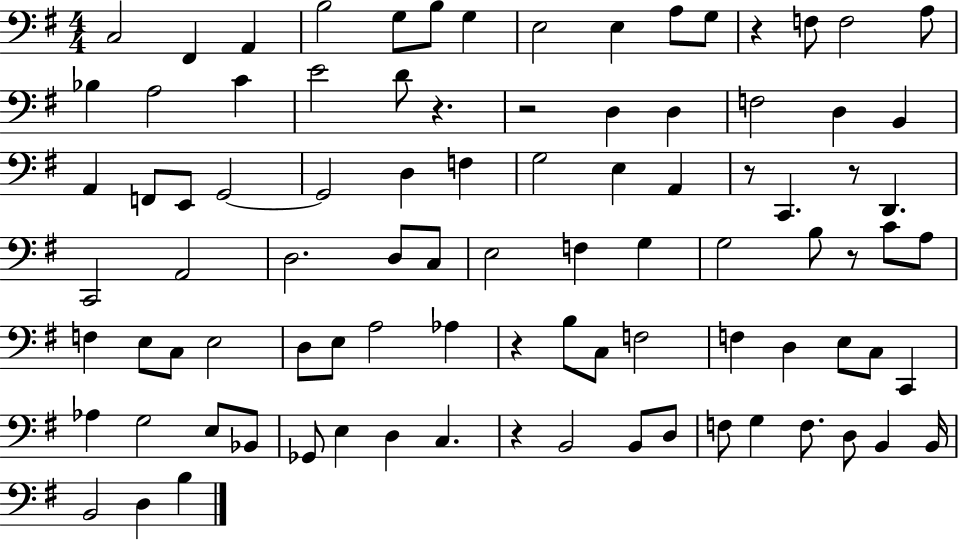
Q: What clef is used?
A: bass